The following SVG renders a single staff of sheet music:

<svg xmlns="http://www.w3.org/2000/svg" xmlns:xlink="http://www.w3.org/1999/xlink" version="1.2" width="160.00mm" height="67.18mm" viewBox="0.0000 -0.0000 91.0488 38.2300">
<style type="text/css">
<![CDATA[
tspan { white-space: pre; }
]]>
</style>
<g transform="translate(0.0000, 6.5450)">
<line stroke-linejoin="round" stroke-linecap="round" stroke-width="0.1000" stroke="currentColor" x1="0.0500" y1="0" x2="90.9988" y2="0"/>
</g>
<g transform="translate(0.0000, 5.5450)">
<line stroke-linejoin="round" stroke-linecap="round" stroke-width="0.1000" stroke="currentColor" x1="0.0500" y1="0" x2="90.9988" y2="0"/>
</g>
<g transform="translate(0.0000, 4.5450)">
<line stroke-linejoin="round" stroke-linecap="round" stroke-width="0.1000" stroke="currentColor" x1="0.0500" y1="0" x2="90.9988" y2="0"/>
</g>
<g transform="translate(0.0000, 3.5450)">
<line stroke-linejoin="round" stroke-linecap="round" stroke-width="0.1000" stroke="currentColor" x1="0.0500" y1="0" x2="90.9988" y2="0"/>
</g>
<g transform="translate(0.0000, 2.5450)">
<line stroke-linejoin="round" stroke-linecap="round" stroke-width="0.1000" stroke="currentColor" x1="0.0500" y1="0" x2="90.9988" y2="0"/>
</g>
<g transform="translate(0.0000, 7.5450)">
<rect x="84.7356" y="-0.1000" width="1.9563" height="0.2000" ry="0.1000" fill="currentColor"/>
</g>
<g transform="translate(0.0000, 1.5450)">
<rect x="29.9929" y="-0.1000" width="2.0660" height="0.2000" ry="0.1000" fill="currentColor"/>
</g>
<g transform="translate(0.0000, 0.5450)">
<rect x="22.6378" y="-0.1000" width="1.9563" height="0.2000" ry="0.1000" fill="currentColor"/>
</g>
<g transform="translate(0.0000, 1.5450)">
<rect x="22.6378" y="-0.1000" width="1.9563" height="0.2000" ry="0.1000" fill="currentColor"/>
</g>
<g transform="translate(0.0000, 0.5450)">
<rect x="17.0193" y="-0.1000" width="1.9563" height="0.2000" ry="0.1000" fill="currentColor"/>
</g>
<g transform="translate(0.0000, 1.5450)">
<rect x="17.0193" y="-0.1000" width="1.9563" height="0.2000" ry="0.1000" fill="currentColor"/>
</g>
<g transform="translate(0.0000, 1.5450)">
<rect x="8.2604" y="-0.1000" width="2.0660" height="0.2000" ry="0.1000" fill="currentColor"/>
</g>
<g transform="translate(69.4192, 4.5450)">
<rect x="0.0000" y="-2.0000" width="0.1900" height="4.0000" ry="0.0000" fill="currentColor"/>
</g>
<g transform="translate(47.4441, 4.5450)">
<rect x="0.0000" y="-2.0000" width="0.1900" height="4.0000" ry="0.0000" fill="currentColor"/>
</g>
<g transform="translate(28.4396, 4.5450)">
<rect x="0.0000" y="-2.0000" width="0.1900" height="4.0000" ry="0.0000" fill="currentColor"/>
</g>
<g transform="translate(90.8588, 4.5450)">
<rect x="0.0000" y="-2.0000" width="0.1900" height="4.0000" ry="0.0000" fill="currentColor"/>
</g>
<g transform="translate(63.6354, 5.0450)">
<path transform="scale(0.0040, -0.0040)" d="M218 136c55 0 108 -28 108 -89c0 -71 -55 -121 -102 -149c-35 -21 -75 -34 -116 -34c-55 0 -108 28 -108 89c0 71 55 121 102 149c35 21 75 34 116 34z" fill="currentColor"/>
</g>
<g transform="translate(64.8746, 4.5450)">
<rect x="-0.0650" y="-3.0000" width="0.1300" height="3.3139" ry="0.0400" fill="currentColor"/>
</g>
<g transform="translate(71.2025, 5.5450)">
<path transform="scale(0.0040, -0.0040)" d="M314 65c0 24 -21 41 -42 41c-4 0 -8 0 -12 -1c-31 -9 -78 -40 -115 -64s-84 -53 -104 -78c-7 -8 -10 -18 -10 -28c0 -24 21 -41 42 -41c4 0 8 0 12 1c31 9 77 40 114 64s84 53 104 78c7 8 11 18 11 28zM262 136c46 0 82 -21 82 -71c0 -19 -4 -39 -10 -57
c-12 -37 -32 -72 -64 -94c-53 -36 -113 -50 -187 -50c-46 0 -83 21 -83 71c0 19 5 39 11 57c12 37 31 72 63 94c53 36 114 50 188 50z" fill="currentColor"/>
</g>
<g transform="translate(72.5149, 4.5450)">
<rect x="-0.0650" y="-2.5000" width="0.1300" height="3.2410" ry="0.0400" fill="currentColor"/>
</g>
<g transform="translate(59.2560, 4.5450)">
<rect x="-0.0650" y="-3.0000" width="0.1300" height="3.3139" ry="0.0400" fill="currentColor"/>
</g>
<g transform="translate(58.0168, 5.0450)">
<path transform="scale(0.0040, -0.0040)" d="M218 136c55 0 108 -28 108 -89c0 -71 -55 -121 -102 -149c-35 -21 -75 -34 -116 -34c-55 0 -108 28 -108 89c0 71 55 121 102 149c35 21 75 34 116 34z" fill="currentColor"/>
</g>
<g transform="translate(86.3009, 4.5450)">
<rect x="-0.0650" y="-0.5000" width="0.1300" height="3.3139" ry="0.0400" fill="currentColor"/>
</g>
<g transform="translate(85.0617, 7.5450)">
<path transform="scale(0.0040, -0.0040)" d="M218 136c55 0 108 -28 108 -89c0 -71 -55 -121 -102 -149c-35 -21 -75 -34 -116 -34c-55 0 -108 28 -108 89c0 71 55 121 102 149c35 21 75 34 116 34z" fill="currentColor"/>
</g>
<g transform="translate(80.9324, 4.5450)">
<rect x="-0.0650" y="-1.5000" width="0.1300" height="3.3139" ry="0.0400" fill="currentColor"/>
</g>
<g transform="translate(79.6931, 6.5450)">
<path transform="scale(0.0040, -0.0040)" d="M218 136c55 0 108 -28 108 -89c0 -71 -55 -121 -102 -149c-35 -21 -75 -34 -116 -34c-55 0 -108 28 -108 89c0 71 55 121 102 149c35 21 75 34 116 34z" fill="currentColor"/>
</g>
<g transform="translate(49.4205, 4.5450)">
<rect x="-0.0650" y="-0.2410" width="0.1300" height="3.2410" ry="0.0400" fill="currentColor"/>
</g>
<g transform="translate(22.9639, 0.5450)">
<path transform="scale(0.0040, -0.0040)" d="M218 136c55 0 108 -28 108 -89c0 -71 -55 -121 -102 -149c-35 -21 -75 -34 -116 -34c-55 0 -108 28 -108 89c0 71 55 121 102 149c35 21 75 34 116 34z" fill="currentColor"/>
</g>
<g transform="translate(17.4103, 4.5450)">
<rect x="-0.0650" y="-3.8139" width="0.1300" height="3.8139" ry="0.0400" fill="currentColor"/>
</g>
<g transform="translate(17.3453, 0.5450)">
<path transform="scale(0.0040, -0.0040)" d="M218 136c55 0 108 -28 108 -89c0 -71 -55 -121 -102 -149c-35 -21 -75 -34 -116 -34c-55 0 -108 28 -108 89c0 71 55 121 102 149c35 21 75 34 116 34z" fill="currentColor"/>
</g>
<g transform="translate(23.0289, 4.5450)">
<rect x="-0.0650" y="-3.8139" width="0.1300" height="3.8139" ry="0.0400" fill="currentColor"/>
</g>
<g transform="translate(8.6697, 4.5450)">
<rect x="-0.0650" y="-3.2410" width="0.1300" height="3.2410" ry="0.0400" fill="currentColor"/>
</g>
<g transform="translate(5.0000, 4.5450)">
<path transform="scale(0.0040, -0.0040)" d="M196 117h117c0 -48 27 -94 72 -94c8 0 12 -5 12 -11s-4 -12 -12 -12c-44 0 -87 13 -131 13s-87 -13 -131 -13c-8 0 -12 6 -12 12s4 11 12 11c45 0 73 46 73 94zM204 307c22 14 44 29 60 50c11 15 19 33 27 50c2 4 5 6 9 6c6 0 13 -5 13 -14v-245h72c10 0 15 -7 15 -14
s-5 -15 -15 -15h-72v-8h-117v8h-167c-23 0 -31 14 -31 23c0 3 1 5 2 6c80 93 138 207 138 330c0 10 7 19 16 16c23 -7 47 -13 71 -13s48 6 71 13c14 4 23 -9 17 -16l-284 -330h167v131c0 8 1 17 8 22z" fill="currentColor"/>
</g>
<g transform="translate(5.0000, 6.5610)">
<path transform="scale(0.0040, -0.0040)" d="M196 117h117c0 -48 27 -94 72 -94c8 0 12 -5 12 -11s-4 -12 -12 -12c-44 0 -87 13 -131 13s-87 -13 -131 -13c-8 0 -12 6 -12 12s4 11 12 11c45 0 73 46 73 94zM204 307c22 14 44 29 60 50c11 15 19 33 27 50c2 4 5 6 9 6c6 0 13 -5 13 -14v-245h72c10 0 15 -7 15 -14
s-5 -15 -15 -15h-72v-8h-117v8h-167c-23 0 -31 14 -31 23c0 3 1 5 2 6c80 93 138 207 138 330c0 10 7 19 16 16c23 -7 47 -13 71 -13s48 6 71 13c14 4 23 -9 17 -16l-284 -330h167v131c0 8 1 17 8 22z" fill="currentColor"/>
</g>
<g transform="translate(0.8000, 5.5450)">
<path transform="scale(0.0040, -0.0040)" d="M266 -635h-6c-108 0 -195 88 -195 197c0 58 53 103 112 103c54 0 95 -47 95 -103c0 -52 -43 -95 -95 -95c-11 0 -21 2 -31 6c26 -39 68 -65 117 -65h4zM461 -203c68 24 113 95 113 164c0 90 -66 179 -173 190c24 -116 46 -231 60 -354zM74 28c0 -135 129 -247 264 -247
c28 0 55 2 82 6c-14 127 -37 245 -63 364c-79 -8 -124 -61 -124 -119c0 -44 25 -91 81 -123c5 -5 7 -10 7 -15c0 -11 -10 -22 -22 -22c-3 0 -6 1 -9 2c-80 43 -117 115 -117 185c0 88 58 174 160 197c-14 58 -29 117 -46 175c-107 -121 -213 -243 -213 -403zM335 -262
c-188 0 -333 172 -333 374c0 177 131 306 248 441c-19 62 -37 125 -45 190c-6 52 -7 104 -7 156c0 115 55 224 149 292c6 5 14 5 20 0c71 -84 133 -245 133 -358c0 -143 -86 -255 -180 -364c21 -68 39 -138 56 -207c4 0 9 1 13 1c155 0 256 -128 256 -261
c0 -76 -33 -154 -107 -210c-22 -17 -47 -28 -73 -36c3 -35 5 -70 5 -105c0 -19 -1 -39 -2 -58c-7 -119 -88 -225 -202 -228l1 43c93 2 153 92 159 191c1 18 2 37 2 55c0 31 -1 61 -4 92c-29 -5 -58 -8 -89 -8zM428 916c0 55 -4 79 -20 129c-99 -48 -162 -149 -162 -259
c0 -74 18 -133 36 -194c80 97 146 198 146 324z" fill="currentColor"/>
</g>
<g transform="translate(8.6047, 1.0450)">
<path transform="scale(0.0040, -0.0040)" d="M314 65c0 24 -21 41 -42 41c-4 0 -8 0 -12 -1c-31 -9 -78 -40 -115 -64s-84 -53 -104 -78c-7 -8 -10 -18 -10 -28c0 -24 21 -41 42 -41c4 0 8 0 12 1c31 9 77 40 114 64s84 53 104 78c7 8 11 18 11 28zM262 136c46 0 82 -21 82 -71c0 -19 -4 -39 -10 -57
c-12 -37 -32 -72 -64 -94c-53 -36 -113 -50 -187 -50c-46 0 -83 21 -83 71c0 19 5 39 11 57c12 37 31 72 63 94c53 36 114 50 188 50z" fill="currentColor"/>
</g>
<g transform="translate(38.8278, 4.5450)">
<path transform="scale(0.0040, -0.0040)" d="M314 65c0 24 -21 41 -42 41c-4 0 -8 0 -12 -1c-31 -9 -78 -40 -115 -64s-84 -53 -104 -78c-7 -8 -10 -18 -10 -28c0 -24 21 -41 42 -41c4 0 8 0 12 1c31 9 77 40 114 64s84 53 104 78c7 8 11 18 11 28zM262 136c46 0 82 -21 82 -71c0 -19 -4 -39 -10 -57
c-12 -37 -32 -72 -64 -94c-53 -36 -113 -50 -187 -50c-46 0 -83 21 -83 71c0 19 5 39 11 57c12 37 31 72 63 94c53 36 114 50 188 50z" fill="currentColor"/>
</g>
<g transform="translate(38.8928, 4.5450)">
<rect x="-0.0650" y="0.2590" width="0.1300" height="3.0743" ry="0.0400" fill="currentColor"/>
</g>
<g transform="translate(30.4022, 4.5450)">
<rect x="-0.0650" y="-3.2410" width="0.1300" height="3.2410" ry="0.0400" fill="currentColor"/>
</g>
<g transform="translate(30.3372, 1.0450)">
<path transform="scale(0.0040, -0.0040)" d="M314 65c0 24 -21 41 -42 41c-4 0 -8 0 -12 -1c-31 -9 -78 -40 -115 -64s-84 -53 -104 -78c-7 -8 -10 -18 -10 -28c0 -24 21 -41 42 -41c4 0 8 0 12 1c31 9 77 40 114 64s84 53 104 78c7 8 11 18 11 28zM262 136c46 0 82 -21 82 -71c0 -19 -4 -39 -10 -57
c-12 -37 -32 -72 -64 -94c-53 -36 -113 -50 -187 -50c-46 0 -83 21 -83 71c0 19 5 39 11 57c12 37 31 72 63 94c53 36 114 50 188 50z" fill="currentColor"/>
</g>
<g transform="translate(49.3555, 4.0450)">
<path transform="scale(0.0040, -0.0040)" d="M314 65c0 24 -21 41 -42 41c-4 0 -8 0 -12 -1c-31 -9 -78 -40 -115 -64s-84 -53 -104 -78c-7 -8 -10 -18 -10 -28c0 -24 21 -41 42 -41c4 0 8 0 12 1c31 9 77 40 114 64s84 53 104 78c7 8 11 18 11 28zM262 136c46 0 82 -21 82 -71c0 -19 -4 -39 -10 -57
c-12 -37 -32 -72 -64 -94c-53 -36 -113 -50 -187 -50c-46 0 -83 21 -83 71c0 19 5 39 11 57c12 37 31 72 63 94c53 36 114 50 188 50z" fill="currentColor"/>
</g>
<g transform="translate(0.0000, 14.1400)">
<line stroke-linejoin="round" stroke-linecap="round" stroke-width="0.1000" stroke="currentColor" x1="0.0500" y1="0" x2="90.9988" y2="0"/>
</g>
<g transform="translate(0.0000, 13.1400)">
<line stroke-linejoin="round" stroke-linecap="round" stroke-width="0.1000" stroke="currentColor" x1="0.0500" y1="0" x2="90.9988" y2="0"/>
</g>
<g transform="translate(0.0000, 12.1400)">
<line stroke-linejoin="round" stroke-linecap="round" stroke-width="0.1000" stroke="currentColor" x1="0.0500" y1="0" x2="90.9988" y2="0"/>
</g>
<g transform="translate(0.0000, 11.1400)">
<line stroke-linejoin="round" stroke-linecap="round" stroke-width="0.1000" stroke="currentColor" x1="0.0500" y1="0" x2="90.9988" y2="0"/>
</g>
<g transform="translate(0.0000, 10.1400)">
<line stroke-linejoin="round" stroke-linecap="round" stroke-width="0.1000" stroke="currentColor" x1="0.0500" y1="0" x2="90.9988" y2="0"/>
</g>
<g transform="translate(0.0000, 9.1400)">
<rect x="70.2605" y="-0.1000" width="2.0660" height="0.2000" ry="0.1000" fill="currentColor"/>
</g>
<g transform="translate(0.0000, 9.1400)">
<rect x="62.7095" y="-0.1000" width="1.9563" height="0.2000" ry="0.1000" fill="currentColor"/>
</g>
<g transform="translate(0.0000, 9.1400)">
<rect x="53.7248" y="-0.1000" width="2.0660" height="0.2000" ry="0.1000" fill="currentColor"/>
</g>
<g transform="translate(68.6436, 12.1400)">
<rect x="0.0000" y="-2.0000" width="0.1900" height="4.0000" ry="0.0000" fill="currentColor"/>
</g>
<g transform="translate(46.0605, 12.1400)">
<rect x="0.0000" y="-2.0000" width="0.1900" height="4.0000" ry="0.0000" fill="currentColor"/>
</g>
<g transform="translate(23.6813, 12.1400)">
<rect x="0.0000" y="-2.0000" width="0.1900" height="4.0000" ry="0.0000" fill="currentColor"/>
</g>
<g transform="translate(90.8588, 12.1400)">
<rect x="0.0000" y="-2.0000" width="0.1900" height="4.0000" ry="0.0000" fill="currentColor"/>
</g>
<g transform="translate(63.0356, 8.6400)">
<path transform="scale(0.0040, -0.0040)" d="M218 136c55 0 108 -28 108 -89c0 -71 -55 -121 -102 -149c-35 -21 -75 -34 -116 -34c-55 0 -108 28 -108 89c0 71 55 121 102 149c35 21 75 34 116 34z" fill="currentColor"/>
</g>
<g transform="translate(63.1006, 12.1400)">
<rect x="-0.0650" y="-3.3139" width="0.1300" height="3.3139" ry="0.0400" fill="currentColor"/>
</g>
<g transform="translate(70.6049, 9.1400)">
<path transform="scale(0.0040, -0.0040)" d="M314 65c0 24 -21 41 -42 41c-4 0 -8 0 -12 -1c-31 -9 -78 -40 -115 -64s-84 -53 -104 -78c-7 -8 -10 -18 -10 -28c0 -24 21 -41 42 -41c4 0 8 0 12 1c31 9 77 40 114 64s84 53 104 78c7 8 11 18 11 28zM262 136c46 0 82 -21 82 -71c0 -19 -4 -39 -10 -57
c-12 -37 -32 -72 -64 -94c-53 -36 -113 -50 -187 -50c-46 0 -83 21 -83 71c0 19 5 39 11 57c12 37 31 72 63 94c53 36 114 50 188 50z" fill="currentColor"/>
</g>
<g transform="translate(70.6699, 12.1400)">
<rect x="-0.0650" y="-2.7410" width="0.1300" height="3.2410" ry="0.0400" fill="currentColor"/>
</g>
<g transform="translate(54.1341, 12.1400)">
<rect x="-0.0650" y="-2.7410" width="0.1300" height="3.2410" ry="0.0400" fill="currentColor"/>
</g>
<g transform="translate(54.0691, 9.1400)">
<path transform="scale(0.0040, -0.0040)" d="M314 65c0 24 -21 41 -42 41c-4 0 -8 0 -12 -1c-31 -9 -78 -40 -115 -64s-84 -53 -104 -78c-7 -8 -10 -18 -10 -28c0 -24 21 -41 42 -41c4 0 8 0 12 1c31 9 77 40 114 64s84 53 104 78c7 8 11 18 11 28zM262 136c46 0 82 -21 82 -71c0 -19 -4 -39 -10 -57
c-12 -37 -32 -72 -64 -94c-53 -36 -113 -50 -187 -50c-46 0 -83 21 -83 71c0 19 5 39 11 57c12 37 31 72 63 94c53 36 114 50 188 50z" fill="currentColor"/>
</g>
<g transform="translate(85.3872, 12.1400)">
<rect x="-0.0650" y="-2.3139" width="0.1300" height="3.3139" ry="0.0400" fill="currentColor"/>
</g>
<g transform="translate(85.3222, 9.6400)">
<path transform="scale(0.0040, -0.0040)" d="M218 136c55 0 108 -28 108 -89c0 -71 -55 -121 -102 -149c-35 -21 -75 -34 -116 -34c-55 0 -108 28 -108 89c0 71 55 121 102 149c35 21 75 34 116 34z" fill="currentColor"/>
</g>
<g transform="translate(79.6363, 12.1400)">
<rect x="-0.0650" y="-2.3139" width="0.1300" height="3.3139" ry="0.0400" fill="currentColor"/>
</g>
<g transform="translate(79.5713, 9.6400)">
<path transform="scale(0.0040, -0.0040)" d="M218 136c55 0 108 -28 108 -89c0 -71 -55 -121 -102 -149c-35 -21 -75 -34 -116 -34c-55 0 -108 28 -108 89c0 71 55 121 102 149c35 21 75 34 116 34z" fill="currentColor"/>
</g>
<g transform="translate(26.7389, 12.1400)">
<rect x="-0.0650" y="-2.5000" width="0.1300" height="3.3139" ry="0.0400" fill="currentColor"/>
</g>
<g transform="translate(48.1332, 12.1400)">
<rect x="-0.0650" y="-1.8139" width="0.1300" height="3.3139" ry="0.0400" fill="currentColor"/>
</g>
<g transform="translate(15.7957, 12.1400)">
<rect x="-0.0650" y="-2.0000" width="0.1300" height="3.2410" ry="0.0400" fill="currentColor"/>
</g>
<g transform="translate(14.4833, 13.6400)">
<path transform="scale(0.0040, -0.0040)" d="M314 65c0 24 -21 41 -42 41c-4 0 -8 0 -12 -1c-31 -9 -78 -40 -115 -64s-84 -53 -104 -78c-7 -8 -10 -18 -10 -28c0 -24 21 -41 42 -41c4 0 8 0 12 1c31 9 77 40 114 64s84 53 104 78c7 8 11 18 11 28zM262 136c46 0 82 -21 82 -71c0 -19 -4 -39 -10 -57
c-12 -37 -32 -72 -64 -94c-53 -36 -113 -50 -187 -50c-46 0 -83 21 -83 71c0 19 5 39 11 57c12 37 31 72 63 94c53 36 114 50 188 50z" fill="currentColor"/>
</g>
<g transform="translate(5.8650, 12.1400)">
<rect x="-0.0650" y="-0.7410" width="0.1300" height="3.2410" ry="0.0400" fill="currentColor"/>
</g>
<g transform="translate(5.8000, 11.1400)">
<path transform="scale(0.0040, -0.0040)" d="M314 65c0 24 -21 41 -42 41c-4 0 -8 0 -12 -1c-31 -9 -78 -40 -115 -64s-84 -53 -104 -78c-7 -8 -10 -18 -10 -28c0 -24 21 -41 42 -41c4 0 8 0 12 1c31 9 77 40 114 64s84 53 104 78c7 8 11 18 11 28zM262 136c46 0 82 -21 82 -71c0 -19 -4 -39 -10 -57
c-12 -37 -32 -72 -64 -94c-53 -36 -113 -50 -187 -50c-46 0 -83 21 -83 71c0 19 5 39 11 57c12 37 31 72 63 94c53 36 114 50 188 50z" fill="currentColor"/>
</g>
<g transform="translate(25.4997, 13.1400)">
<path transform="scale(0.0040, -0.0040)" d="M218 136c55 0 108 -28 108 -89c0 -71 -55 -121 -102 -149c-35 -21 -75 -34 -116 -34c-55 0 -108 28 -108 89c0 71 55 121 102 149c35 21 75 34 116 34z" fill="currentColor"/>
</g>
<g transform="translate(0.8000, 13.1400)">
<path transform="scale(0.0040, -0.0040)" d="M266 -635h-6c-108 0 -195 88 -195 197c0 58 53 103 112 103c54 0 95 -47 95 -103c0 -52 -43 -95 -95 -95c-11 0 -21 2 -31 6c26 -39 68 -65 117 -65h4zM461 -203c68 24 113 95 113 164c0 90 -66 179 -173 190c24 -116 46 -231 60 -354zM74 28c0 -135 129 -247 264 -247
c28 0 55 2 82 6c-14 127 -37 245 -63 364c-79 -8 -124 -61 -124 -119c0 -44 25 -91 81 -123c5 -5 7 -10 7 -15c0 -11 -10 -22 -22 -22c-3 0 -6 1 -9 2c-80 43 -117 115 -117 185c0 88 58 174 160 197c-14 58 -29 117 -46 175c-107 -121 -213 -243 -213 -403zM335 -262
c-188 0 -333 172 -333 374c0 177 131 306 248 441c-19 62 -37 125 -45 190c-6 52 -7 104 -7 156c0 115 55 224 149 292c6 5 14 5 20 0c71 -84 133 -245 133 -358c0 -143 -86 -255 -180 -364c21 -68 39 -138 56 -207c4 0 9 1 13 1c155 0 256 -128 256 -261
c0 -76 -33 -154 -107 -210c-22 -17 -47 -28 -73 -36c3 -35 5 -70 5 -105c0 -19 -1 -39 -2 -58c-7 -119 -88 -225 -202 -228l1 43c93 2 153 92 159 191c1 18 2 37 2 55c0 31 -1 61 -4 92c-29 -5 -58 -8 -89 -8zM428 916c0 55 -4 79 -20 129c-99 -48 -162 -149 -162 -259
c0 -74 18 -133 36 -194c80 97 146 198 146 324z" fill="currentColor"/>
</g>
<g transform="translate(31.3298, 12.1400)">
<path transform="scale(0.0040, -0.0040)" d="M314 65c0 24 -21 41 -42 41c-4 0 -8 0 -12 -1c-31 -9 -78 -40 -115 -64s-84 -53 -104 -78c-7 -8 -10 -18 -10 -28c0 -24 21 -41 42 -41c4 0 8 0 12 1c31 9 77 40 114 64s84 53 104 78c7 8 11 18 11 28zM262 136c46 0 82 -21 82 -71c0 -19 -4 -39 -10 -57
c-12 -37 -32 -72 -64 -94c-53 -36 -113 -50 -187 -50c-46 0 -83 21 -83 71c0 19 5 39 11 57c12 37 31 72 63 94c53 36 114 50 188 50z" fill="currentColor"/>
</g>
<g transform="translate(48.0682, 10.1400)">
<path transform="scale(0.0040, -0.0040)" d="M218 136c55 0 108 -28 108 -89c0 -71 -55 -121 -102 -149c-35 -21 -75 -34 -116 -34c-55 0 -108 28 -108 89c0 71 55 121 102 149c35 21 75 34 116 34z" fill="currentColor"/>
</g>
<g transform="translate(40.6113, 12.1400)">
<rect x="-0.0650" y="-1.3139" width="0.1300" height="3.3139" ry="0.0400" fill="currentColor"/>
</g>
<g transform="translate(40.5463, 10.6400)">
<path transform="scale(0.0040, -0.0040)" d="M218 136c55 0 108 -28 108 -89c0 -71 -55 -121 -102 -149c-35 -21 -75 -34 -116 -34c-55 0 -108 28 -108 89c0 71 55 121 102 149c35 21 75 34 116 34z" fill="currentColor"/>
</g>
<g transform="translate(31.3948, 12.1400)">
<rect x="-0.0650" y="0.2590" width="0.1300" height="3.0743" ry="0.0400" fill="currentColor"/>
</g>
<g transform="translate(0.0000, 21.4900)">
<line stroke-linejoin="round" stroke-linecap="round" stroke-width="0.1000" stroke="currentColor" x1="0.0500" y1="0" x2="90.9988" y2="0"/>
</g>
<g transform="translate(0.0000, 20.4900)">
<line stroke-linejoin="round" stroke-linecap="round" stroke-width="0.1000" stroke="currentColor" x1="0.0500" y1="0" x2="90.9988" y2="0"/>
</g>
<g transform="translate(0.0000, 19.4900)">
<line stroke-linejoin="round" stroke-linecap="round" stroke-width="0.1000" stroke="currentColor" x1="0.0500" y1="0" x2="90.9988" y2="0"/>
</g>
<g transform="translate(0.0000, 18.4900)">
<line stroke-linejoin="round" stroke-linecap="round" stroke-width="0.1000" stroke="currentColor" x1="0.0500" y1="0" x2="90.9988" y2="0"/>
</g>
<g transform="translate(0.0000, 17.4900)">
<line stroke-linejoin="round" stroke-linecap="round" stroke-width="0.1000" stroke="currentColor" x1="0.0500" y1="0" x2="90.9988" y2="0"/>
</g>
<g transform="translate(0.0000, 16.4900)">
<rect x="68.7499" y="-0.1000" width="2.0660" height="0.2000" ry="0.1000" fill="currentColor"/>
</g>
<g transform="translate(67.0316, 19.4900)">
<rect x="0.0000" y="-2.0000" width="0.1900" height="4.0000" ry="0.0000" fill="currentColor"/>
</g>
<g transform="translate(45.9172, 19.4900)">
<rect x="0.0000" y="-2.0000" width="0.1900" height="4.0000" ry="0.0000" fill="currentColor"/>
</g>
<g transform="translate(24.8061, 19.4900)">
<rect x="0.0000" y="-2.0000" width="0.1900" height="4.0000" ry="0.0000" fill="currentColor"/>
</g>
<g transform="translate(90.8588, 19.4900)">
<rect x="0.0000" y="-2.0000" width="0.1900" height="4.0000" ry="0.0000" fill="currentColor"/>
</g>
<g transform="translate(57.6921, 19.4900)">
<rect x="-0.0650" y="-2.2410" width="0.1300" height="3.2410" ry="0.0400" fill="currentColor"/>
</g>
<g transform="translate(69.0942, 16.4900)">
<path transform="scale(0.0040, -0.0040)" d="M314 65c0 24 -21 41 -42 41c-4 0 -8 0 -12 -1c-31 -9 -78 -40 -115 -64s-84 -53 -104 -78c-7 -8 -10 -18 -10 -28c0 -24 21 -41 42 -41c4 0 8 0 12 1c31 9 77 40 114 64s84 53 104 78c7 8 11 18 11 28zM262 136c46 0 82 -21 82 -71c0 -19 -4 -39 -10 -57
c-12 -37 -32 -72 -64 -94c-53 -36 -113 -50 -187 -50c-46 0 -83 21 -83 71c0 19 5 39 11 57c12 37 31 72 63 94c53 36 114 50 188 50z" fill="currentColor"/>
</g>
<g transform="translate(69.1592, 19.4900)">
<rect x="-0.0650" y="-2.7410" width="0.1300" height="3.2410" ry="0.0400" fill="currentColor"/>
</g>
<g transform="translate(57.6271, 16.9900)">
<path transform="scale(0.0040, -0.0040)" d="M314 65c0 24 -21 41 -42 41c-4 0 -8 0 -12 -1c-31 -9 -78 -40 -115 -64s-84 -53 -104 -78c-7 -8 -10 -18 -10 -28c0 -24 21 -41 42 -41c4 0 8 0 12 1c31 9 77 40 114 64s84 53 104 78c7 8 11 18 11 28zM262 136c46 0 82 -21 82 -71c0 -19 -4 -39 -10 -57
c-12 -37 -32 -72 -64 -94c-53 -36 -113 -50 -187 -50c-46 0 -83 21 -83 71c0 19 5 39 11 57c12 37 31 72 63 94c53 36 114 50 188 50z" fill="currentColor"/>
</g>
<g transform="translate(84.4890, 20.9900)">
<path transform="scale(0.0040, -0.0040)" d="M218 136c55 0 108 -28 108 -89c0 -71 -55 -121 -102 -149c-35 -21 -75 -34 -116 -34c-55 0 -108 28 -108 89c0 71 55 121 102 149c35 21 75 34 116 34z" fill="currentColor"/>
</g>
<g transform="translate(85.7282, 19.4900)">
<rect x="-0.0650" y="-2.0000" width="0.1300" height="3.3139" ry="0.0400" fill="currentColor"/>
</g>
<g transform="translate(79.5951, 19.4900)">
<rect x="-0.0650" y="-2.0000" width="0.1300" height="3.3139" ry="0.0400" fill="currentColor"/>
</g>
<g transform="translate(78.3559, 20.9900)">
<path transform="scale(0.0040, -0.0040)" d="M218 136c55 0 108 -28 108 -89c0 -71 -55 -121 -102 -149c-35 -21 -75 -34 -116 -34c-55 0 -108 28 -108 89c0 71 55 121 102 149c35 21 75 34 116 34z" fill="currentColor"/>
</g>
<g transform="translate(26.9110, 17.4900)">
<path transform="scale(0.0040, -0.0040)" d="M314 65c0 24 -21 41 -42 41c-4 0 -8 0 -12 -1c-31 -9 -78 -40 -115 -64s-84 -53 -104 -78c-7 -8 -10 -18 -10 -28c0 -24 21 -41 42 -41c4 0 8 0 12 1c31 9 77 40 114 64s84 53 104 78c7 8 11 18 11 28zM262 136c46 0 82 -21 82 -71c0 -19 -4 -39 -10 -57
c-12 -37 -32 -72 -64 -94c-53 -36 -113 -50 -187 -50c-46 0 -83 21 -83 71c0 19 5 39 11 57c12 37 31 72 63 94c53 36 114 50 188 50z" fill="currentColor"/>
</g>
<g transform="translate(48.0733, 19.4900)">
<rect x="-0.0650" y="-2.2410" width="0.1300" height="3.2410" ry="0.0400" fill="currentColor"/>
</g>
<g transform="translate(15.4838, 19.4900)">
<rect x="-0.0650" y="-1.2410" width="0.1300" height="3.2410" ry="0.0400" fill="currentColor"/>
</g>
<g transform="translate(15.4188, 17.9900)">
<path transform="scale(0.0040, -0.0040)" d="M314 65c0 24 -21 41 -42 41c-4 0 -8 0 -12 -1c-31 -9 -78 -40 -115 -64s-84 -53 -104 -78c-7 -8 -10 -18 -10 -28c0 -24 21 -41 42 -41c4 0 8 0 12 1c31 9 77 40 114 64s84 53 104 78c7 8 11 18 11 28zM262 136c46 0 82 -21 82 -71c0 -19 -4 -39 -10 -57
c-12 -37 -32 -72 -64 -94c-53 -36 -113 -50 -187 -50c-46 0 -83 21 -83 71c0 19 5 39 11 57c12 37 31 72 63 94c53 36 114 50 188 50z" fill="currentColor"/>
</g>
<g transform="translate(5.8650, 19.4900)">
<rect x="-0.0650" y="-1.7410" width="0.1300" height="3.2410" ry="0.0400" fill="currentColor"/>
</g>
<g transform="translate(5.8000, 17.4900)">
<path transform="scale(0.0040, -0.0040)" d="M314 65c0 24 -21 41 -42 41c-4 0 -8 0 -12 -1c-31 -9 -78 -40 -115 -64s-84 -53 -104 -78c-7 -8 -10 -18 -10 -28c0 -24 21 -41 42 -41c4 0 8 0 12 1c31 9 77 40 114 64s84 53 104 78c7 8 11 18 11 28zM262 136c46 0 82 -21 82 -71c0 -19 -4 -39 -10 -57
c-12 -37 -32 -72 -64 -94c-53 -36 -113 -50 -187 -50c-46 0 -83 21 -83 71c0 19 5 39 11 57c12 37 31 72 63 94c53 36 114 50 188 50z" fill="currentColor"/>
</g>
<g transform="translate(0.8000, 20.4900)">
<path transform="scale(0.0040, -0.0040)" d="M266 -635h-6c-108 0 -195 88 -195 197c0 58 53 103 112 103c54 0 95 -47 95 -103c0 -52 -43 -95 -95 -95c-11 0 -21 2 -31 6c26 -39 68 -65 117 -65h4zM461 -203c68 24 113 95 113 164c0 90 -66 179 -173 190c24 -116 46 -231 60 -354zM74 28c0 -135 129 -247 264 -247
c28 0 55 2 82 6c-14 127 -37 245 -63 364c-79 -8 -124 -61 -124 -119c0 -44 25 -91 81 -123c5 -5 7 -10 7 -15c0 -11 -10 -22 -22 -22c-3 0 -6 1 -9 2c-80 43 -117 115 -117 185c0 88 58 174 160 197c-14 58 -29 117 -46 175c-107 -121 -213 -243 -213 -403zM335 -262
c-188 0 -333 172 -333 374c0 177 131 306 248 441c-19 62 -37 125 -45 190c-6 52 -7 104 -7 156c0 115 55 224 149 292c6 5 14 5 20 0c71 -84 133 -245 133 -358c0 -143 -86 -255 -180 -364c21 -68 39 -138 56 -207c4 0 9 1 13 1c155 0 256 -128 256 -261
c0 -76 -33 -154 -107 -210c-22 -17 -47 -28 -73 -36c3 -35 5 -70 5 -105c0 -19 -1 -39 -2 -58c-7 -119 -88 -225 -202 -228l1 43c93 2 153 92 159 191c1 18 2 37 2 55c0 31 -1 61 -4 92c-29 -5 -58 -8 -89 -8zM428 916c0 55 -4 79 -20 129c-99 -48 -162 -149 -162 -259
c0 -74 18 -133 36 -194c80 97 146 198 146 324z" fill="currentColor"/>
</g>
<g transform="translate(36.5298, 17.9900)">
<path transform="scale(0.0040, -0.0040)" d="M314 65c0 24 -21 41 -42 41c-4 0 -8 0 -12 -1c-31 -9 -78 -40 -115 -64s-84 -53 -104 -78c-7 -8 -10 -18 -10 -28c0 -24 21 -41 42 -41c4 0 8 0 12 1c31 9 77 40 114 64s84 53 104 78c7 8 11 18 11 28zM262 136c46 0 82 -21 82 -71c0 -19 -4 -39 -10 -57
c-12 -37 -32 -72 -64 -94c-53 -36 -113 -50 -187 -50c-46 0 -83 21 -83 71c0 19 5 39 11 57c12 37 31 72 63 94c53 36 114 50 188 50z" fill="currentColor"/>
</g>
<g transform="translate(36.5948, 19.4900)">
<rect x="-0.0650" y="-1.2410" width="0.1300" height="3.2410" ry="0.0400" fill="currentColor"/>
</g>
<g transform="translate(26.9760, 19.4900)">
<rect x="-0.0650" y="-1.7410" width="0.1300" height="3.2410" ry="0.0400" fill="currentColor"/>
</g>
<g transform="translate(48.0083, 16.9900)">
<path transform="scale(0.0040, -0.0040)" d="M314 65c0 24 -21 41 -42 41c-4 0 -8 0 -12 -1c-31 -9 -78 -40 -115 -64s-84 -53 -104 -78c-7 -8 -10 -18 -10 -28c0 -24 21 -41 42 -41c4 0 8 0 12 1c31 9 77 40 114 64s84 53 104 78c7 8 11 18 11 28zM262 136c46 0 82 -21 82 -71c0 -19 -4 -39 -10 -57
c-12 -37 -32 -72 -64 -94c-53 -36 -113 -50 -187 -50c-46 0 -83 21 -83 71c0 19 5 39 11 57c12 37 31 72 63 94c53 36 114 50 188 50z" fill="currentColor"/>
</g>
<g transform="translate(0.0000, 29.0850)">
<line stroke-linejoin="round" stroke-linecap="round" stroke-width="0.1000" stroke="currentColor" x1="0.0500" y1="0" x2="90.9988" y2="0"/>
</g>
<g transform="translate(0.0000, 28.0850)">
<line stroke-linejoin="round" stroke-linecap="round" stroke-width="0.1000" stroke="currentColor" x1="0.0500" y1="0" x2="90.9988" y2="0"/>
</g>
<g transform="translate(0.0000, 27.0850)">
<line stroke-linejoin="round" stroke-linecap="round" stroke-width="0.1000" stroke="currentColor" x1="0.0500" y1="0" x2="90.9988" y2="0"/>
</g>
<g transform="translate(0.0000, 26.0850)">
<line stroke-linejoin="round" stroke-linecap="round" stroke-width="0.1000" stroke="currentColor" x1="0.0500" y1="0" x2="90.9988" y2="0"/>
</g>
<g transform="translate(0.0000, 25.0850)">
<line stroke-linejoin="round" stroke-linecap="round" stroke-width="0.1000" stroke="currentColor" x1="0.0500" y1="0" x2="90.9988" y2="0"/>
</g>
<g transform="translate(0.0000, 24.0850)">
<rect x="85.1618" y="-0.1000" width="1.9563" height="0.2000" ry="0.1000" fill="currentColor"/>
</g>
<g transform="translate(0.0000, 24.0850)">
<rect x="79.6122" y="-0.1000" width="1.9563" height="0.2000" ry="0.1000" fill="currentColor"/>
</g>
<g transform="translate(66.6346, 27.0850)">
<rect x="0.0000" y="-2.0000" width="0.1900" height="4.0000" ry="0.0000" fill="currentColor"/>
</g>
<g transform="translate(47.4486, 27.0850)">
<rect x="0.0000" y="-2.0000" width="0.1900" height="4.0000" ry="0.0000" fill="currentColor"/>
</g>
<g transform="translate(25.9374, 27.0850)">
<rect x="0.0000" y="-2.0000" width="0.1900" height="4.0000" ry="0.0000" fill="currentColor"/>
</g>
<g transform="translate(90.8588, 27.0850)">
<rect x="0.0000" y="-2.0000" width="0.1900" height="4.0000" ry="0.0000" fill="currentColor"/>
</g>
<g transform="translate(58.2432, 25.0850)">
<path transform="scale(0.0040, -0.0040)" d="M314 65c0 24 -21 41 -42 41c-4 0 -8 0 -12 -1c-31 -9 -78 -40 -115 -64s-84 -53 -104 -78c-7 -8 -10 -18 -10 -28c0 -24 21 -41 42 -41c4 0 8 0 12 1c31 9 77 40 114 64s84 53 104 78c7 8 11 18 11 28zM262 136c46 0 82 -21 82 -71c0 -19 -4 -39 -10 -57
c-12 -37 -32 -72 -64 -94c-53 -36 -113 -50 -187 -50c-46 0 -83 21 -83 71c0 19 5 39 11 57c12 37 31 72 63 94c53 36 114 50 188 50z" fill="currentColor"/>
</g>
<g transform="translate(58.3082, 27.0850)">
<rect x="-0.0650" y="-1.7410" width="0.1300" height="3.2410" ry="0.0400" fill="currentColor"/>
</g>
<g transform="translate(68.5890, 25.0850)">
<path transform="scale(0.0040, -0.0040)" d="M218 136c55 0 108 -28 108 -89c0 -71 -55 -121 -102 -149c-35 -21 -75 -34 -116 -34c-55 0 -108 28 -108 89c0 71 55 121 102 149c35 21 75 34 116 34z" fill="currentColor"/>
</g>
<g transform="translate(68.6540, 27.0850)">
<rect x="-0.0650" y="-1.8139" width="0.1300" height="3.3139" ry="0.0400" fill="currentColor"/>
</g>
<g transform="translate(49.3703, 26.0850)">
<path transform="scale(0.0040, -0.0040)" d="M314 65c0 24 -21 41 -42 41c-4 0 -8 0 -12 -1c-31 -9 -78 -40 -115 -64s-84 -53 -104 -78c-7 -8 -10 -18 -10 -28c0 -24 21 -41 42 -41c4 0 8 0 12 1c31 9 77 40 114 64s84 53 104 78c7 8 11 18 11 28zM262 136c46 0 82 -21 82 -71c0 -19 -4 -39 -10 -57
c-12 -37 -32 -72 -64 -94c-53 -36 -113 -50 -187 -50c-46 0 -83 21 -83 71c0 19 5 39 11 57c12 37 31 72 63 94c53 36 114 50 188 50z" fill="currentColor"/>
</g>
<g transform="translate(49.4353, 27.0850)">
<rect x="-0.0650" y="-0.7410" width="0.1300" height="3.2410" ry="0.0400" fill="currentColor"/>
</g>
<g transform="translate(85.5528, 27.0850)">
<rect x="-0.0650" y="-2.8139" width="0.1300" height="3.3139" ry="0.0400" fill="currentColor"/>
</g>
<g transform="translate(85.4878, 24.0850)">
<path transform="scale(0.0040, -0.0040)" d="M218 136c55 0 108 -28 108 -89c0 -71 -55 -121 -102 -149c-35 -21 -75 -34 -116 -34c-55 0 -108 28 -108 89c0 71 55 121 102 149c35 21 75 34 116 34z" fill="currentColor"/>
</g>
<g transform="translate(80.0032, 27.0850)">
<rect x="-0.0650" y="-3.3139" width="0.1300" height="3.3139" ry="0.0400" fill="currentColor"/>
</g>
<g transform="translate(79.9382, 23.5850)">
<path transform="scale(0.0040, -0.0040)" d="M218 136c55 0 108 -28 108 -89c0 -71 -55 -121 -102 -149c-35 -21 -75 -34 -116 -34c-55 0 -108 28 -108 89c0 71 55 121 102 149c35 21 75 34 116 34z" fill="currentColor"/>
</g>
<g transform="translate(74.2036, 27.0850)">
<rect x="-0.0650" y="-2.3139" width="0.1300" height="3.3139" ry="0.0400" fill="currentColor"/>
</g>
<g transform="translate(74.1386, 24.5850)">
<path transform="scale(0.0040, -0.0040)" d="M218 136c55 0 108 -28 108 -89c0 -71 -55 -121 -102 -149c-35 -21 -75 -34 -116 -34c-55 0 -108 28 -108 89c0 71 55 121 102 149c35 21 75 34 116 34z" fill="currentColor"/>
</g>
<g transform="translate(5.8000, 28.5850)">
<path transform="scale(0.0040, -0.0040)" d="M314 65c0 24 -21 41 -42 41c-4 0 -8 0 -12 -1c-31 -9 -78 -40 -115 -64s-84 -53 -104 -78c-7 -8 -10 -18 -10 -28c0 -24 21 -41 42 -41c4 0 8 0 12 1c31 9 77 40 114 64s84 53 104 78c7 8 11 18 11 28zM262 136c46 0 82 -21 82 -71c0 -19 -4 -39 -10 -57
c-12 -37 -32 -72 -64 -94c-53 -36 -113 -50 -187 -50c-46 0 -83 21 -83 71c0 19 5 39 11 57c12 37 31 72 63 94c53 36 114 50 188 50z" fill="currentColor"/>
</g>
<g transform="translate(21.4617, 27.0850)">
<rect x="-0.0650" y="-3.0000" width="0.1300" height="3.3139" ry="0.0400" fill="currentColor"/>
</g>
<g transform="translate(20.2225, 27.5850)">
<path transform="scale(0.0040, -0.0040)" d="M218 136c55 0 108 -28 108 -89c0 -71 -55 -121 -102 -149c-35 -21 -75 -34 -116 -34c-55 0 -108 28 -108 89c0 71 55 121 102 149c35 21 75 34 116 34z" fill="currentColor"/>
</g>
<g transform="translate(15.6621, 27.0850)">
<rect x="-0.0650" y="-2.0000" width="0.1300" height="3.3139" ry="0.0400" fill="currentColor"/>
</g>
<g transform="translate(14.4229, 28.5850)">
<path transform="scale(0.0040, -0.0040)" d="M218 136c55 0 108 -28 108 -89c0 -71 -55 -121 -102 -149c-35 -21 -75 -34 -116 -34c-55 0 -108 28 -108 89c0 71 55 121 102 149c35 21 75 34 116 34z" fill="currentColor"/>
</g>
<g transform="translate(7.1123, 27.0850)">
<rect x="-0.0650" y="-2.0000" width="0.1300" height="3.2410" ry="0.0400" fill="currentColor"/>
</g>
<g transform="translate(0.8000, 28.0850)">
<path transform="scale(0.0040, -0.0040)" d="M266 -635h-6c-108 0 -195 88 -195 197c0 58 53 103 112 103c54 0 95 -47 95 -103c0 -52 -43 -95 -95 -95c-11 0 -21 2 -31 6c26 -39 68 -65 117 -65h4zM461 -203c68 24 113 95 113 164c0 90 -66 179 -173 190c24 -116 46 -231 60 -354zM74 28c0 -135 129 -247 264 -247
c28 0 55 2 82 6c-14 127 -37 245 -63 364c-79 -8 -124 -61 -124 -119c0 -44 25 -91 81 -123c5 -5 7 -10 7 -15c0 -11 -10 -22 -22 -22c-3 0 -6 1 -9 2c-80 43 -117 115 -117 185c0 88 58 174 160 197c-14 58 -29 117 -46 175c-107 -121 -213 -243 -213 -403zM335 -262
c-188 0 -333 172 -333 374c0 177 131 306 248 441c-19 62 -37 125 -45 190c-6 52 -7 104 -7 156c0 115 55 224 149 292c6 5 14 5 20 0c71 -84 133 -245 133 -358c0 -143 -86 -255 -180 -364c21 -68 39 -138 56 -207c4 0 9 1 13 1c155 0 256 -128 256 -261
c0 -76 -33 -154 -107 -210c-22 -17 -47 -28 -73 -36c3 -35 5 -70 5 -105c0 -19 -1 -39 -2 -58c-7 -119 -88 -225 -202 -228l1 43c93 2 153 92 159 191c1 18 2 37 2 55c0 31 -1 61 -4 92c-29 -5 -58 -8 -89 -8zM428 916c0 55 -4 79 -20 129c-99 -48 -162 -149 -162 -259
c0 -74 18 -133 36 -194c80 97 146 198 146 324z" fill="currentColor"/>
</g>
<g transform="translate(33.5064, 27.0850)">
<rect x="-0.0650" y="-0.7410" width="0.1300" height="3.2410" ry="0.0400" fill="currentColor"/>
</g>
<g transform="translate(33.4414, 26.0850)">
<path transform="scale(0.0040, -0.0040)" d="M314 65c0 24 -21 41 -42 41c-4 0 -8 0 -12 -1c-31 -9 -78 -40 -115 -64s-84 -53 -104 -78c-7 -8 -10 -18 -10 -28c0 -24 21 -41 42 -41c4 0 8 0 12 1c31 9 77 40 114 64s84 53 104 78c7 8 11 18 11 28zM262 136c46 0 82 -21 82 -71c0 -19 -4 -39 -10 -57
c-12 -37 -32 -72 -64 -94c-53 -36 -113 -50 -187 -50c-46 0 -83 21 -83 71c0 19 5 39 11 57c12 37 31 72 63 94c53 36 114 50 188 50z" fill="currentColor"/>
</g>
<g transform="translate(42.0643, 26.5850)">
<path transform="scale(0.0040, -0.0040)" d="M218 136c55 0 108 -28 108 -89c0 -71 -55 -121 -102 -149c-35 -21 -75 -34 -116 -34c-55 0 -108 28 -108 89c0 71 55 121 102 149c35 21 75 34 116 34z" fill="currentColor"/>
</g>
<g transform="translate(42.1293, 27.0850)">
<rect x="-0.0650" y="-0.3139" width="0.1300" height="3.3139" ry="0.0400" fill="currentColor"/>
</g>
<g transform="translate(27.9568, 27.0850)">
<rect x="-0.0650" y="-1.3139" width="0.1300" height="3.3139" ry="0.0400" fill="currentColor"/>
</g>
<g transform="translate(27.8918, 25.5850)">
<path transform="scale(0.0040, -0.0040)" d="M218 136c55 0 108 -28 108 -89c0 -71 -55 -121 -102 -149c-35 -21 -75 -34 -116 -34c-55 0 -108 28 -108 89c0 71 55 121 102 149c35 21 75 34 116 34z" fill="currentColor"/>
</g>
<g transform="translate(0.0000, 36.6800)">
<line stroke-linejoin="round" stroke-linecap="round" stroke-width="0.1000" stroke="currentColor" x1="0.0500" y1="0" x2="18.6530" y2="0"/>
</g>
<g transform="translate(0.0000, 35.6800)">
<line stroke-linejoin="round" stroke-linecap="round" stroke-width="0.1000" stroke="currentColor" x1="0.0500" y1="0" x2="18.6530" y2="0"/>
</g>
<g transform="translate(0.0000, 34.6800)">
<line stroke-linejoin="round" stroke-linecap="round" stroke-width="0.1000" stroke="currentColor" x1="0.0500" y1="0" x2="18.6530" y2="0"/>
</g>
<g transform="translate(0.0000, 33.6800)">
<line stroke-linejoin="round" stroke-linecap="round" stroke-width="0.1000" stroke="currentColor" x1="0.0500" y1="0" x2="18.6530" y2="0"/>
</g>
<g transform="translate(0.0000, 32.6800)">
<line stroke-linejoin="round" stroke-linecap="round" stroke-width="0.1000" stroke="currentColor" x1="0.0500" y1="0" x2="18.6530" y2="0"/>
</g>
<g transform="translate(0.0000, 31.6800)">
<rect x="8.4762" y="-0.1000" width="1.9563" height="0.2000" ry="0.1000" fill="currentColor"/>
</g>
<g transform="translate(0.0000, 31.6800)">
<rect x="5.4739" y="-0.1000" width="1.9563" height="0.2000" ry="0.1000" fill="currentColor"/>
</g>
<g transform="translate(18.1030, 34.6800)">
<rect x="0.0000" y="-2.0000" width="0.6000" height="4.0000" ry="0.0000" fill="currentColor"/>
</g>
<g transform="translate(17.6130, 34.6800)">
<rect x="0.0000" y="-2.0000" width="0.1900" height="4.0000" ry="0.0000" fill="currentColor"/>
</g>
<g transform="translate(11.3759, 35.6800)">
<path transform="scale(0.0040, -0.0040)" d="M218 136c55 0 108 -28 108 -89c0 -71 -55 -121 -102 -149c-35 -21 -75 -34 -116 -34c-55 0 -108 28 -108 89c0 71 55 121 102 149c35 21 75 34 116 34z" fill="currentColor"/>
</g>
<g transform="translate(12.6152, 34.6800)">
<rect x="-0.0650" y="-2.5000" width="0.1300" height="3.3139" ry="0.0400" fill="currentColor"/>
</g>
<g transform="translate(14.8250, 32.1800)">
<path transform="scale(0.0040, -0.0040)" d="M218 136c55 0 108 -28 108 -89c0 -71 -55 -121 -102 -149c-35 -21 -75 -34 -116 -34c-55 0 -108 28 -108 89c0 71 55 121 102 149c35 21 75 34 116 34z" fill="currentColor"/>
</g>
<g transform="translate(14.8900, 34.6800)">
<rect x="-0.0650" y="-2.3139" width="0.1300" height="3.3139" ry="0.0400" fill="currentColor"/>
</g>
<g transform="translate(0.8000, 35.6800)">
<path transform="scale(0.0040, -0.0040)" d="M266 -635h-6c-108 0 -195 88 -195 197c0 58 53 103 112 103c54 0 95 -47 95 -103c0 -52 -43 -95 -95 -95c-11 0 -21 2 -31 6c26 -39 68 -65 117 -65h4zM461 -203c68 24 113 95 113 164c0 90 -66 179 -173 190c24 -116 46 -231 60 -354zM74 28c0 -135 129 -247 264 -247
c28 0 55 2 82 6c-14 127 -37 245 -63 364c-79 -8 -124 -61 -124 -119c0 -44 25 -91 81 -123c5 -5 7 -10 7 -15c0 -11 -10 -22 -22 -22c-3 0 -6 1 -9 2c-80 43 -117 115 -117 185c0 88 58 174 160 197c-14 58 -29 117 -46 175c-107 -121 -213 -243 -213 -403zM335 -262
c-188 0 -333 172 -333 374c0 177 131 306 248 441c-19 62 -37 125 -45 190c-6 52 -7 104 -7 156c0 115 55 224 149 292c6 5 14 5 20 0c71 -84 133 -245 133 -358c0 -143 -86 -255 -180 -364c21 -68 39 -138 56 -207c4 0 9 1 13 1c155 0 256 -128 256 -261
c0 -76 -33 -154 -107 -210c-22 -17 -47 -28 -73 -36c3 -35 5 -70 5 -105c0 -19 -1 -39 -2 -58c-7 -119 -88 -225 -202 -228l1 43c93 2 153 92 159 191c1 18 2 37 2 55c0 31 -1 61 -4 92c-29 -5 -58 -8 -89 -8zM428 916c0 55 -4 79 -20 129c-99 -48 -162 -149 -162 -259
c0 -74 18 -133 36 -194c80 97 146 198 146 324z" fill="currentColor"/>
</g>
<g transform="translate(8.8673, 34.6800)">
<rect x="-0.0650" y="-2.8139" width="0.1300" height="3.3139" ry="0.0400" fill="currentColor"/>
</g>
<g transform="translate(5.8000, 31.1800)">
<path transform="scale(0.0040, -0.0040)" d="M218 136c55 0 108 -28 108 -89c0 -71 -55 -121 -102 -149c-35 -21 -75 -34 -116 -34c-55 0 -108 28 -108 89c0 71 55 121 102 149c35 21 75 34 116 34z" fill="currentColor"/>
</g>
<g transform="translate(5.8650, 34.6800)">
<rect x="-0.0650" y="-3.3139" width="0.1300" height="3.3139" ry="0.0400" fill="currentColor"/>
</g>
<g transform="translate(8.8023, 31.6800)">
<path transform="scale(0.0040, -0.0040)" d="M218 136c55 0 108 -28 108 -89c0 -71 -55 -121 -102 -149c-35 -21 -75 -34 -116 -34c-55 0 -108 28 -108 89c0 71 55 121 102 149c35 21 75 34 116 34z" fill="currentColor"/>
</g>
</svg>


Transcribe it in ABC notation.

X:1
T:
M:4/4
L:1/8
K:C
b4 c'2 c'2 | b4 B4 | c4 A2 A2 | G4 E2 C2 |
d4 F4 | G2 B4 e2 | f2 a4 b2 | a4 g2 g2 |
f4 e4 | f4 e4 | g4 g4 | a4 F2 F2 |
F4 F2 A2 | e2 d4 c2 | d4 f4 | f2 g2 b2 a2 |
b2 a2 G2 g2 |]